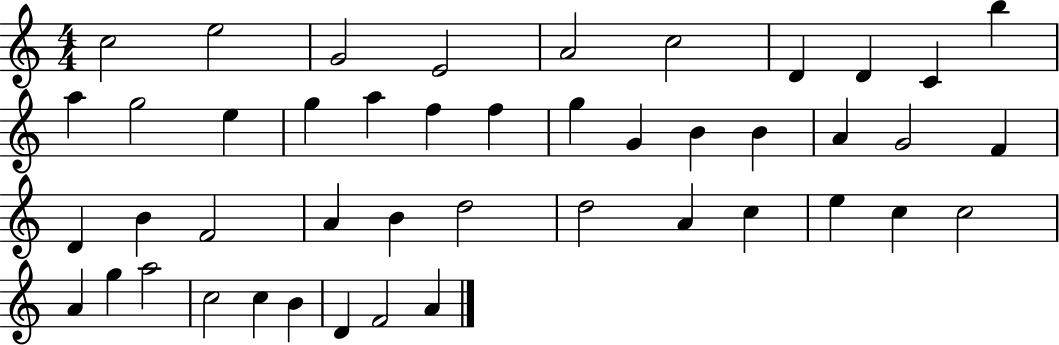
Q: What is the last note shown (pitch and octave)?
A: A4